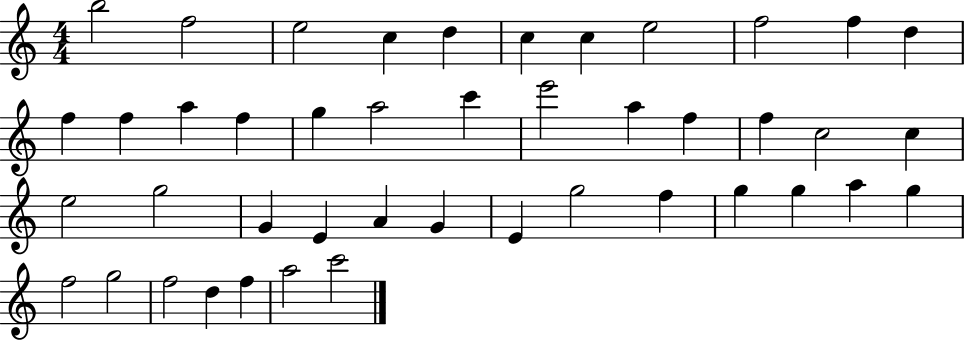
{
  \clef treble
  \numericTimeSignature
  \time 4/4
  \key c \major
  b''2 f''2 | e''2 c''4 d''4 | c''4 c''4 e''2 | f''2 f''4 d''4 | \break f''4 f''4 a''4 f''4 | g''4 a''2 c'''4 | e'''2 a''4 f''4 | f''4 c''2 c''4 | \break e''2 g''2 | g'4 e'4 a'4 g'4 | e'4 g''2 f''4 | g''4 g''4 a''4 g''4 | \break f''2 g''2 | f''2 d''4 f''4 | a''2 c'''2 | \bar "|."
}